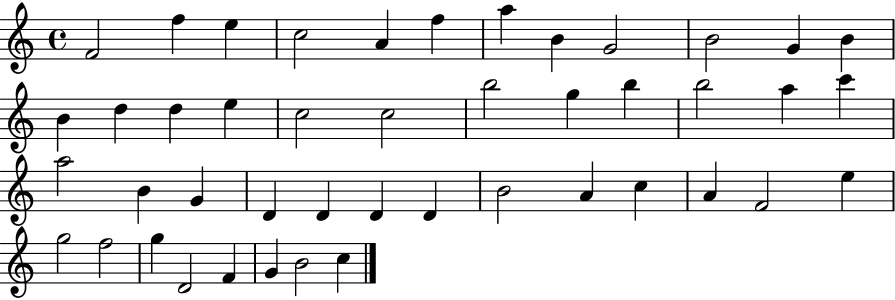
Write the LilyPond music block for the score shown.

{
  \clef treble
  \time 4/4
  \defaultTimeSignature
  \key c \major
  f'2 f''4 e''4 | c''2 a'4 f''4 | a''4 b'4 g'2 | b'2 g'4 b'4 | \break b'4 d''4 d''4 e''4 | c''2 c''2 | b''2 g''4 b''4 | b''2 a''4 c'''4 | \break a''2 b'4 g'4 | d'4 d'4 d'4 d'4 | b'2 a'4 c''4 | a'4 f'2 e''4 | \break g''2 f''2 | g''4 d'2 f'4 | g'4 b'2 c''4 | \bar "|."
}